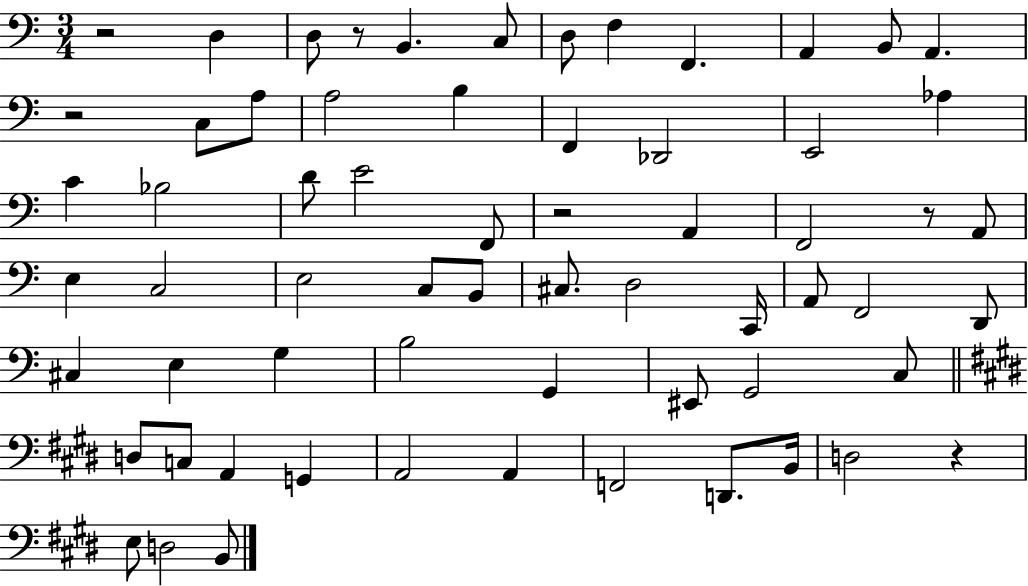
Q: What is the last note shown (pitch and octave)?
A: B2